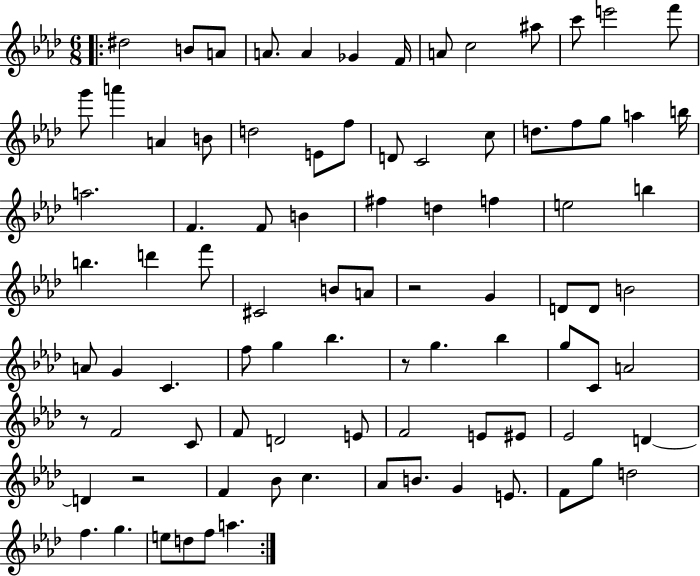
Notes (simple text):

D#5/h B4/e A4/e A4/e. A4/q Gb4/q F4/s A4/e C5/h A#5/e C6/e E6/h F6/e G6/e A6/q A4/q B4/e D5/h E4/e F5/e D4/e C4/h C5/e D5/e. F5/e G5/e A5/q B5/s A5/h. F4/q. F4/e B4/q F#5/q D5/q F5/q E5/h B5/q B5/q. D6/q F6/e C#4/h B4/e A4/e R/h G4/q D4/e D4/e B4/h A4/e G4/q C4/q. F5/e G5/q Bb5/q. R/e G5/q. Bb5/q G5/e C4/e A4/h R/e F4/h C4/e F4/e D4/h E4/e F4/h E4/e E#4/e Eb4/h D4/q D4/q R/h F4/q Bb4/e C5/q. Ab4/e B4/e. G4/q E4/e. F4/e G5/e D5/h F5/q. G5/q. E5/e D5/e F5/e A5/q.